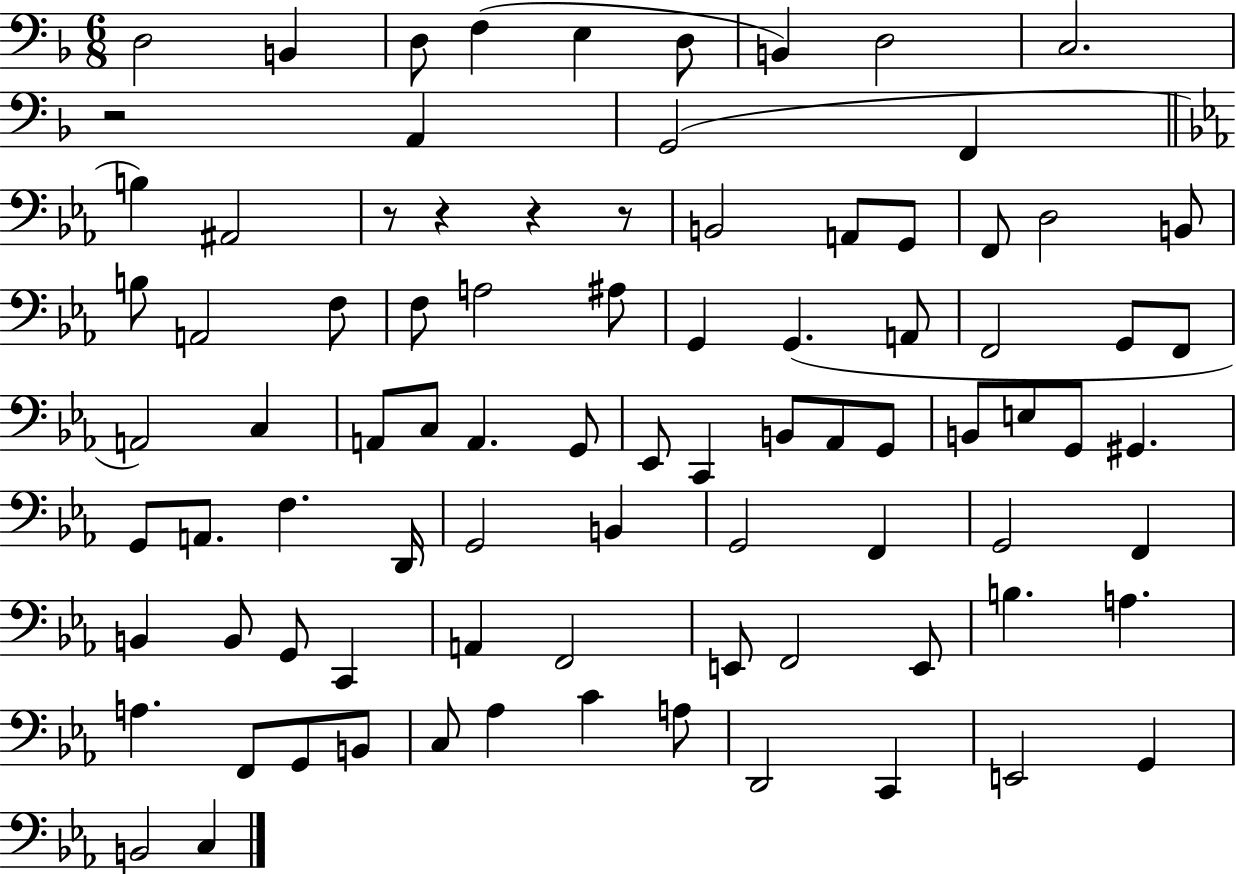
D3/h B2/q D3/e F3/q E3/q D3/e B2/q D3/h C3/h. R/h A2/q G2/h F2/q B3/q A#2/h R/e R/q R/q R/e B2/h A2/e G2/e F2/e D3/h B2/e B3/e A2/h F3/e F3/e A3/h A#3/e G2/q G2/q. A2/e F2/h G2/e F2/e A2/h C3/q A2/e C3/e A2/q. G2/e Eb2/e C2/q B2/e Ab2/e G2/e B2/e E3/e G2/e G#2/q. G2/e A2/e. F3/q. D2/s G2/h B2/q G2/h F2/q G2/h F2/q B2/q B2/e G2/e C2/q A2/q F2/h E2/e F2/h E2/e B3/q. A3/q. A3/q. F2/e G2/e B2/e C3/e Ab3/q C4/q A3/e D2/h C2/q E2/h G2/q B2/h C3/q